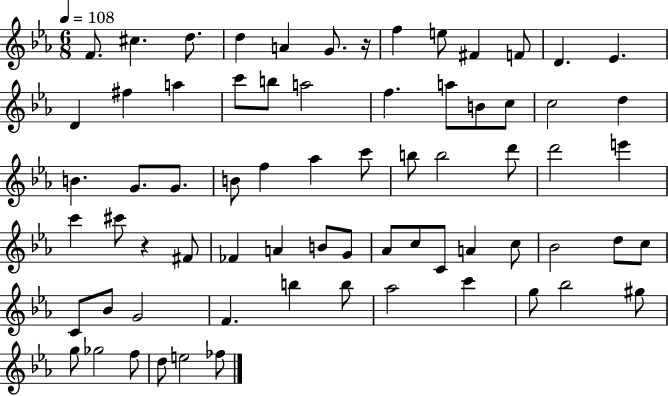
X:1
T:
M:6/8
L:1/8
Q:1/4=108
K:Eb
F3/2 ^c3 d3/2 | d2 =A2 G3/2 z/2 | f2 =e ^F2 =F | D3 E3 |
D2 ^f2 =a2 | c' =b =a4 | f3 =a =B c | c4 d2 |
=B3 G3/2 G3/2 | =B f2 a2 c' | =b =b4 d' | d'4 =e'2 |
c'2 ^c' z2 ^F | _F2 =A2 =B G | A c C =A2 c | B4 d c |
C B G4 | F3 =b2 =b | a4 c'2 | g b4 ^g |
g _g4 f | d =e4 _f |]